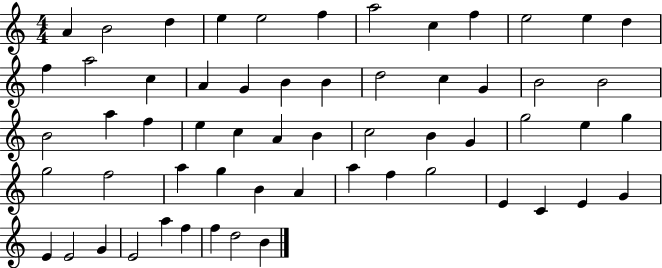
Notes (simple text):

A4/q B4/h D5/q E5/q E5/h F5/q A5/h C5/q F5/q E5/h E5/q D5/q F5/q A5/h C5/q A4/q G4/q B4/q B4/q D5/h C5/q G4/q B4/h B4/h B4/h A5/q F5/q E5/q C5/q A4/q B4/q C5/h B4/q G4/q G5/h E5/q G5/q G5/h F5/h A5/q G5/q B4/q A4/q A5/q F5/q G5/h E4/q C4/q E4/q G4/q E4/q E4/h G4/q E4/h A5/q F5/q F5/q D5/h B4/q